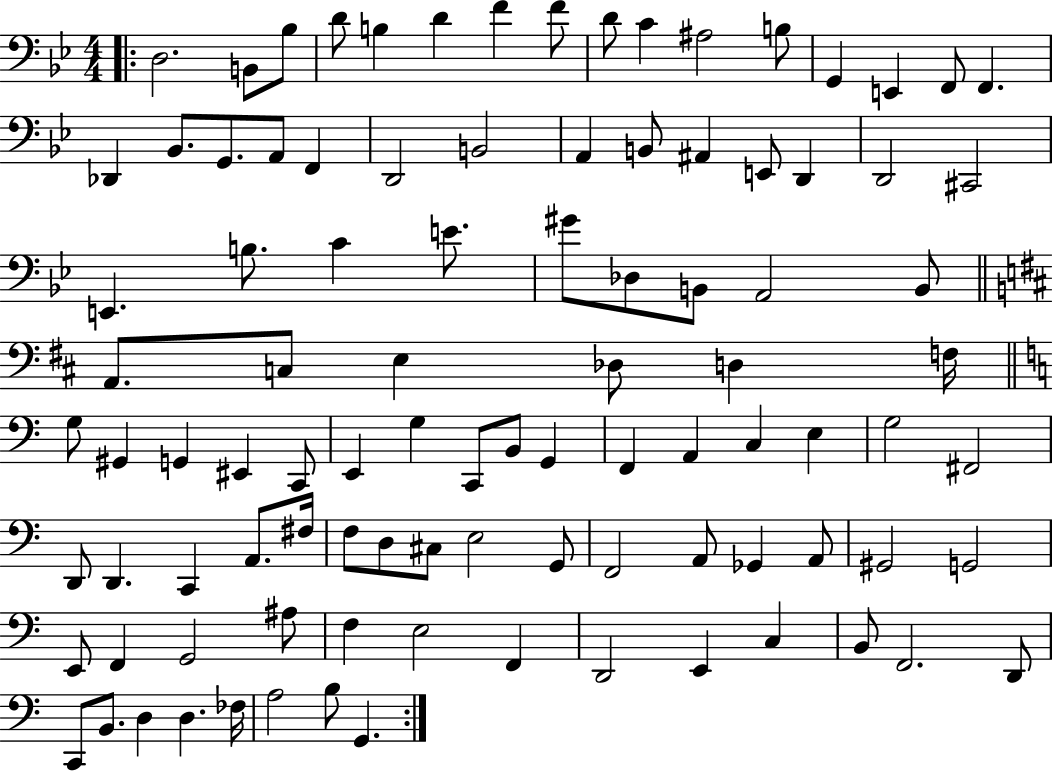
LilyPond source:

{
  \clef bass
  \numericTimeSignature
  \time 4/4
  \key bes \major
  \repeat volta 2 { \bar ".|:" d2. b,8 bes8 | d'8 b4 d'4 f'4 f'8 | d'8 c'4 ais2 b8 | g,4 e,4 f,8 f,4. | \break des,4 bes,8. g,8. a,8 f,4 | d,2 b,2 | a,4 b,8 ais,4 e,8 d,4 | d,2 cis,2 | \break e,4. b8. c'4 e'8. | gis'8 des8 b,8 a,2 b,8 | \bar "||" \break \key d \major a,8. c8 e4 des8 d4 f16 | \bar "||" \break \key c \major g8 gis,4 g,4 eis,4 c,8 | e,4 g4 c,8 b,8 g,4 | f,4 a,4 c4 e4 | g2 fis,2 | \break d,8 d,4. c,4 a,8. fis16 | f8 d8 cis8 e2 g,8 | f,2 a,8 ges,4 a,8 | gis,2 g,2 | \break e,8 f,4 g,2 ais8 | f4 e2 f,4 | d,2 e,4 c4 | b,8 f,2. d,8 | \break c,8 b,8. d4 d4. fes16 | a2 b8 g,4. | }
}